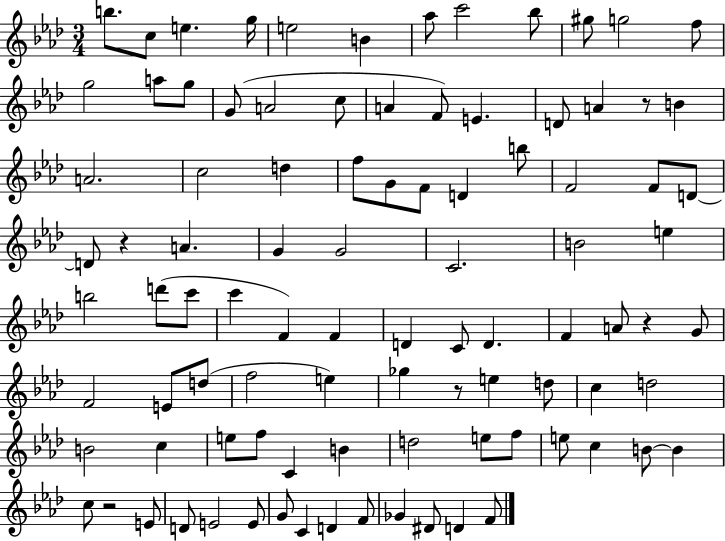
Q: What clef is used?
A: treble